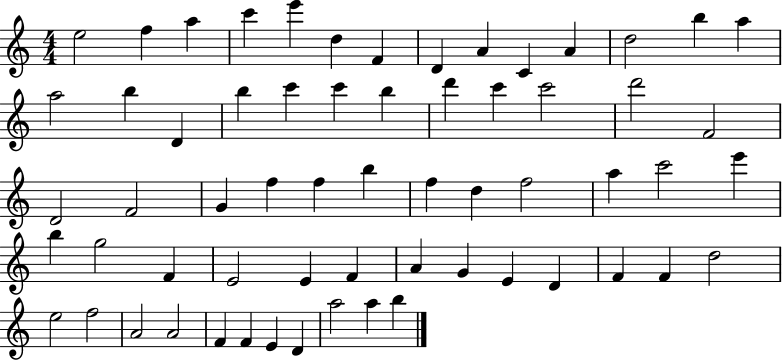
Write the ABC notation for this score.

X:1
T:
M:4/4
L:1/8
K:C
e4 f2 a2 | c'2 e'2 d2 F2 | D2 A2 C2 A2 | d4 b2 a2 |
a4 b2 D2 | b2 c'2 c'2 b2 | d'2 c'2 c'4 | d'4 F4 |
D4 F4 | G2 f2 f2 b2 | f2 d2 f4 | a2 c'4 e'2 |
b2 g4 F2 | E4 E2 F2 | A2 G2 E2 D2 | F2 F2 d4 |
e4 f4 | A4 A4 | F2 F2 E2 D2 | a4 a2 b2 |]